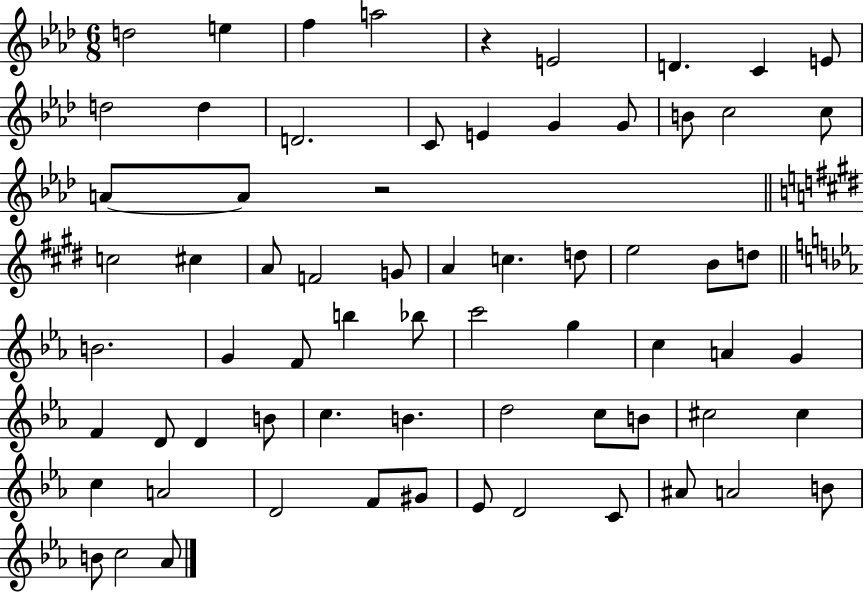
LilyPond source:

{
  \clef treble
  \numericTimeSignature
  \time 6/8
  \key aes \major
  d''2 e''4 | f''4 a''2 | r4 e'2 | d'4. c'4 e'8 | \break d''2 d''4 | d'2. | c'8 e'4 g'4 g'8 | b'8 c''2 c''8 | \break a'8~ a'8 r2 | \bar "||" \break \key e \major c''2 cis''4 | a'8 f'2 g'8 | a'4 c''4. d''8 | e''2 b'8 d''8 | \break \bar "||" \break \key ees \major b'2. | g'4 f'8 b''4 bes''8 | c'''2 g''4 | c''4 a'4 g'4 | \break f'4 d'8 d'4 b'8 | c''4. b'4. | d''2 c''8 b'8 | cis''2 cis''4 | \break c''4 a'2 | d'2 f'8 gis'8 | ees'8 d'2 c'8 | ais'8 a'2 b'8 | \break b'8 c''2 aes'8 | \bar "|."
}